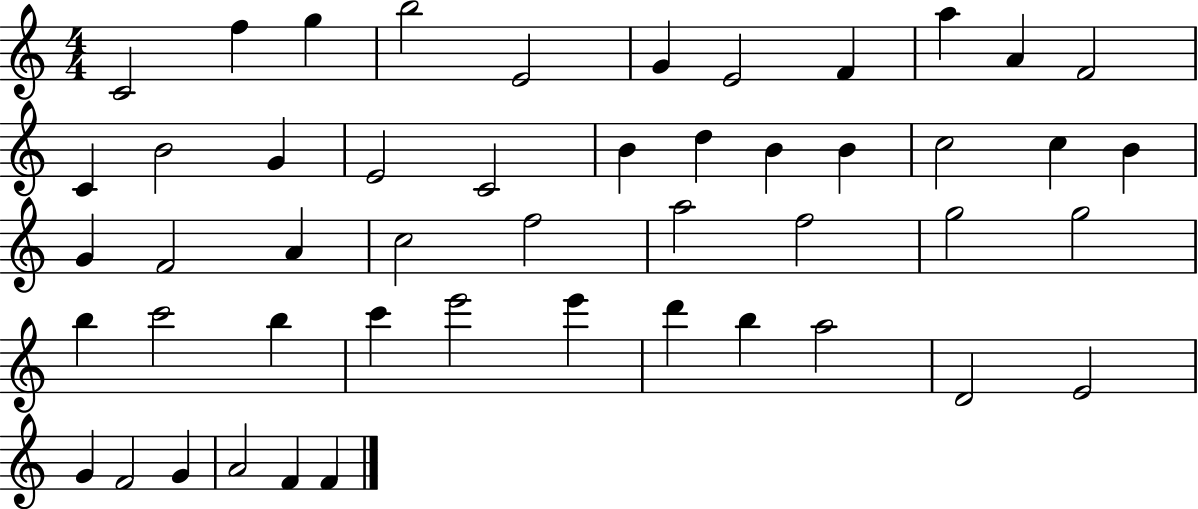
C4/h F5/q G5/q B5/h E4/h G4/q E4/h F4/q A5/q A4/q F4/h C4/q B4/h G4/q E4/h C4/h B4/q D5/q B4/q B4/q C5/h C5/q B4/q G4/q F4/h A4/q C5/h F5/h A5/h F5/h G5/h G5/h B5/q C6/h B5/q C6/q E6/h E6/q D6/q B5/q A5/h D4/h E4/h G4/q F4/h G4/q A4/h F4/q F4/q